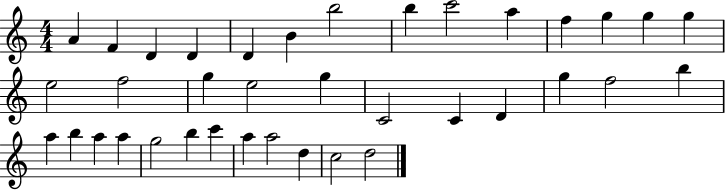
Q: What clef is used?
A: treble